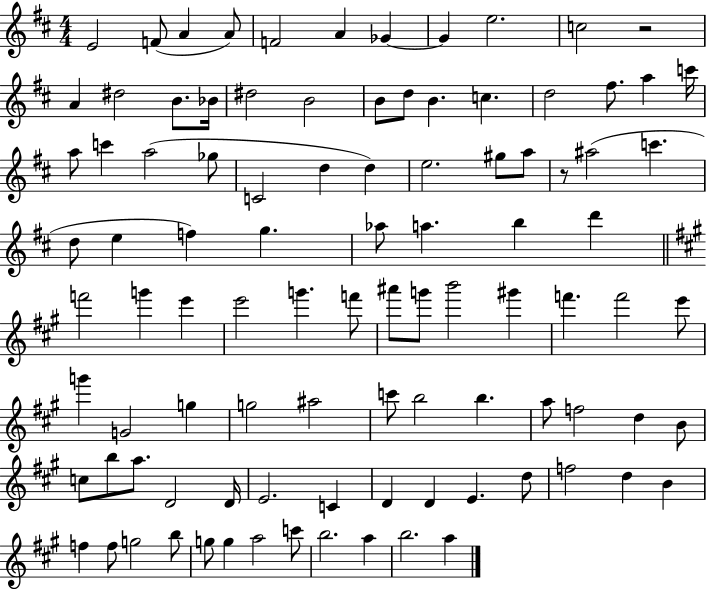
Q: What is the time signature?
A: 4/4